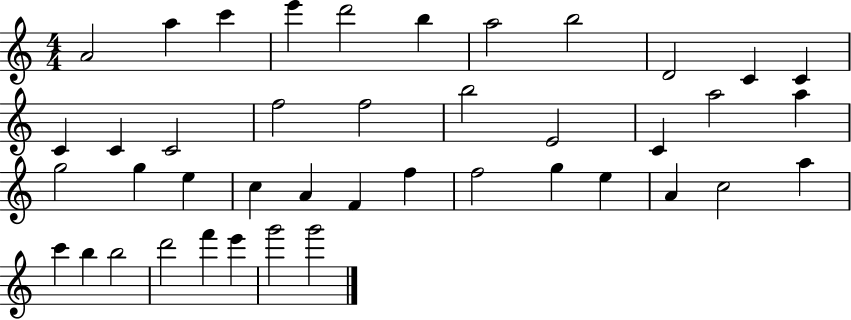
A4/h A5/q C6/q E6/q D6/h B5/q A5/h B5/h D4/h C4/q C4/q C4/q C4/q C4/h F5/h F5/h B5/h E4/h C4/q A5/h A5/q G5/h G5/q E5/q C5/q A4/q F4/q F5/q F5/h G5/q E5/q A4/q C5/h A5/q C6/q B5/q B5/h D6/h F6/q E6/q G6/h G6/h